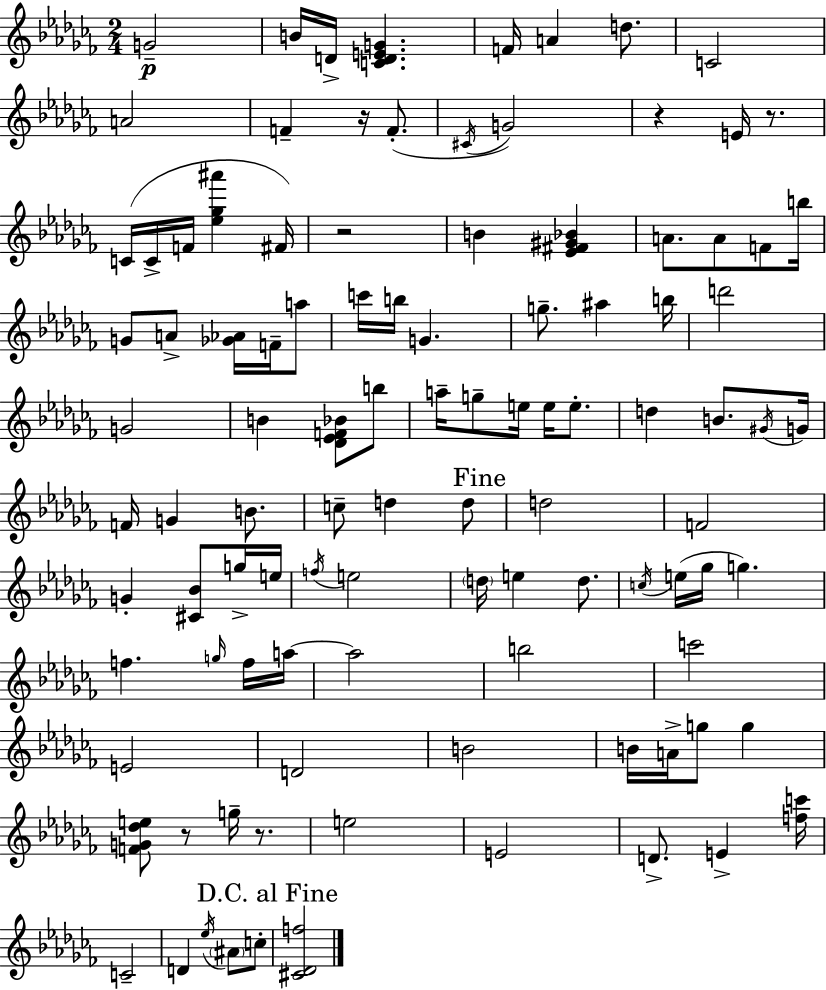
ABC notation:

X:1
T:
M:2/4
L:1/8
K:Abm
!p!!tenuto!=G4 | =B/2 !accent!=D/2 [=C=D=E=G]3 | =F/2 =A2 =d3/2 | =C4 |
=A4 | !tenuto!=F2 z/2 (.=F3/2 | {/^C/2} =G4) | z2 =E/2 z3/2 |
(=C/2 !accent!=C/2 =F/2 [eg^a']2 ^F/2) | z4 | =B2 [E^F^G_B]2 | =A3/2 =A =F =b/2 |
=G !accent!=A [_G_A]/2 !tenuto!=F/2 =a | =c'/2 =b/2 =G3 | !tenuto!=g3/2 ^a2 =b/2 | =d'4 |
=G4 | =B2 [DE=F_B] =b | !tenuto!=a/2 !tenuto!=g =e/2 =e/2 .=e3/2 | =d2 =B3/2 {/^G/2} =G/2 |
=F/2 =G2 =B3/2 | !tenuto!=c =d2 =d "^Fine"| =d4 | =F4 |
.=G2 [^CB] !accent!=g/2 =e/2 | {/=f/2} =e4 | =d/2 =e2 =d3/2 | {/=c/2} (=e/2 g/2 =g3) |
=f3 {=g/2} =f/2 =a/2- | =a4 | =b4 | =c'4 |
=E4 | =D4 | =B4 | =B/2 !accent!=A/2 =g =g2 |
[=F=Gd=e] z !tenuto!=g/2 z3/2 | =e4 | =E4 | !accent!=D3/2 !accent!=E2 [=f=c']/2 |
!tenuto!=C4 | =D2 {/e/2} ^A .=c | [^CD=f]4 "^D.C. al Fine"|]